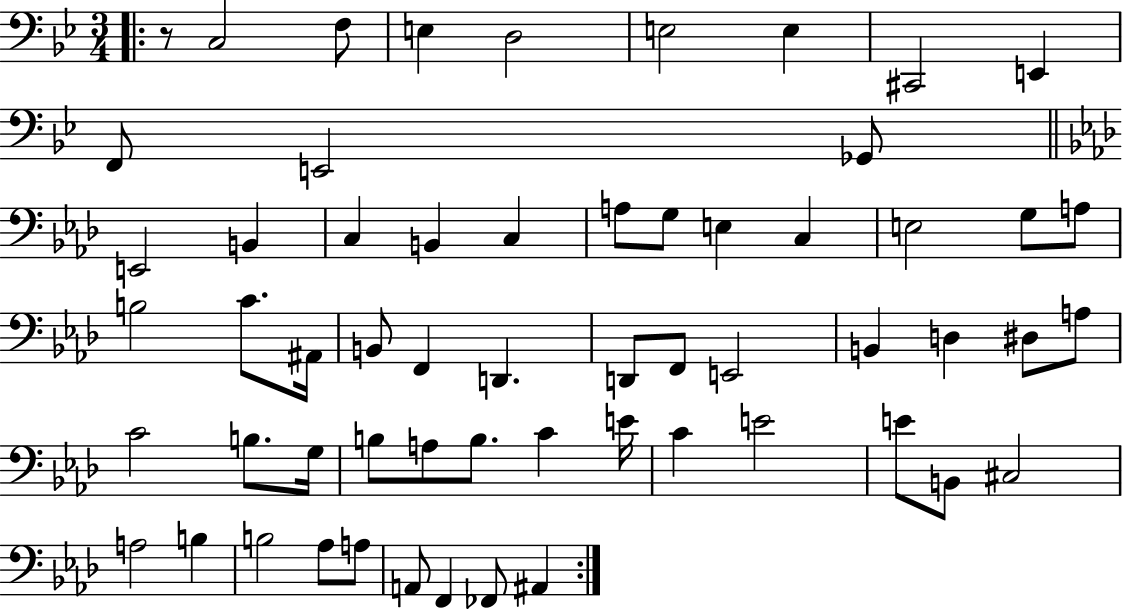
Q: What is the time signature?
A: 3/4